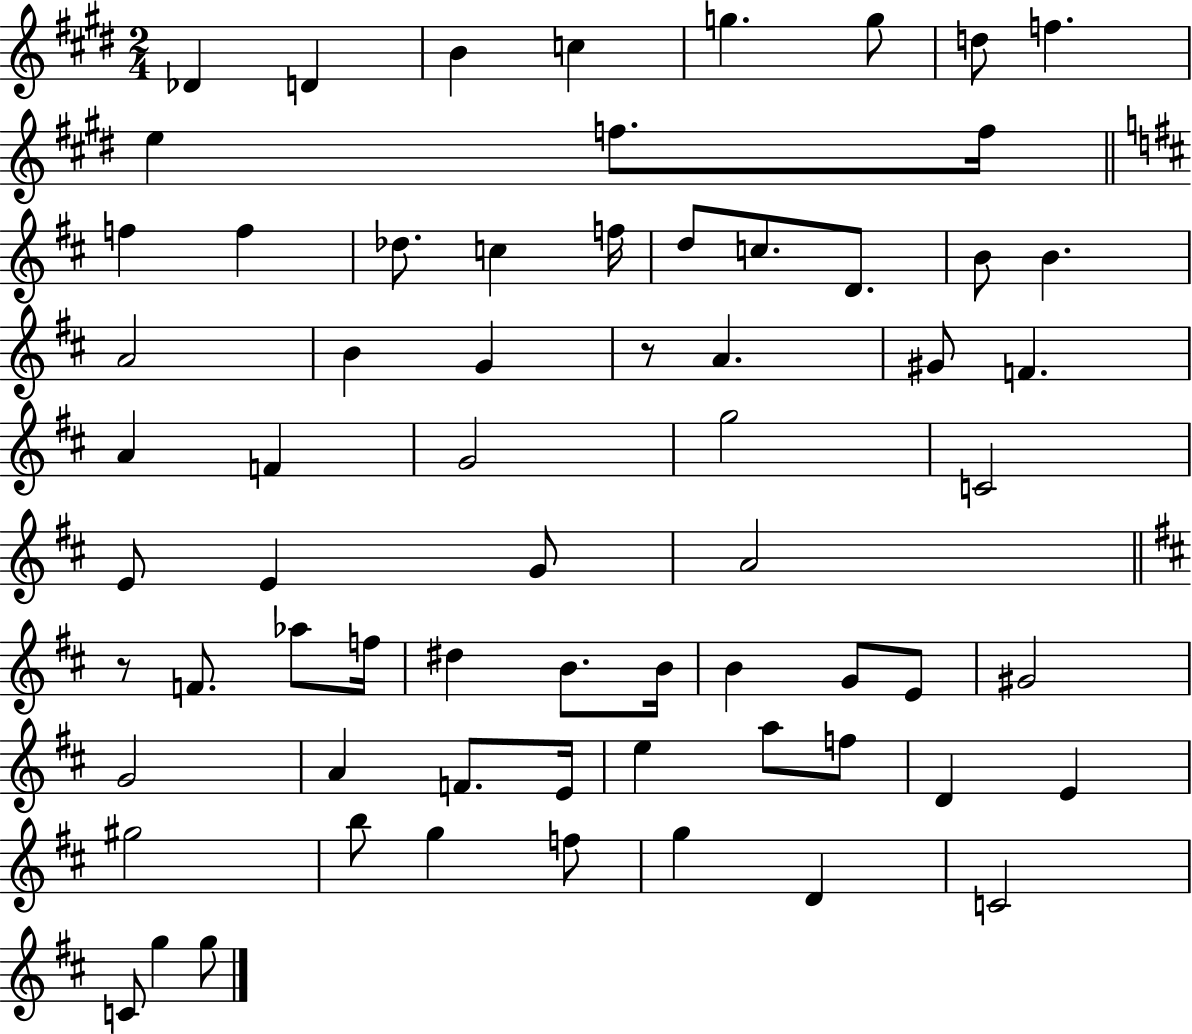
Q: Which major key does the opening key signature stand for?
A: E major